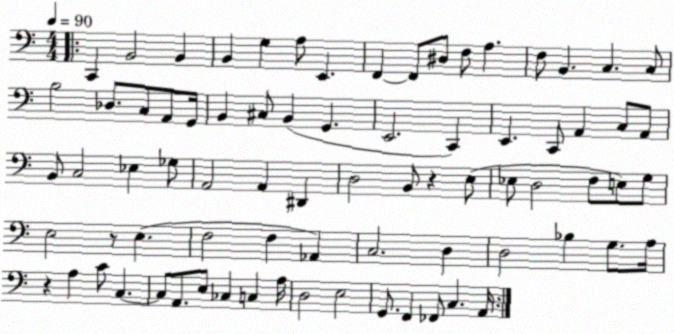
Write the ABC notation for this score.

X:1
T:
M:4/4
L:1/8
Q:1/4=90
K:C clef=bass
|: C,,2 B,,4 B,,2 | B,,2 G,2 A, E,,3 | F,,2- F,, ^D, F, A,3 | F, B,,3 C,3 C, |
B,4 _D,3/2 C, A,, G,,/2 | B,,2 ^C, (B,,2 G,,3 | E,,6 C,,2) | E,,3 C,, A,,2 C, A,, |
B,, C,4 _E,2 _G, | A,,4 A,,2 ^D,,2 | D,4 B,, z2 (E, | _E, D,4 F, =E,) G, |
E,4 z (E,3 | F,4 F,2 _A,,2) | C,6 D,2 | D,4 _B,2 G,3/2 A,/2 |
z2 A,2 C C,3- | C, A,,3/2 E, _C,2 =C,2 A,/2 | D,4 E,4 | G,,3/2 F,,2 _F,, C,3 A,,/2 :|